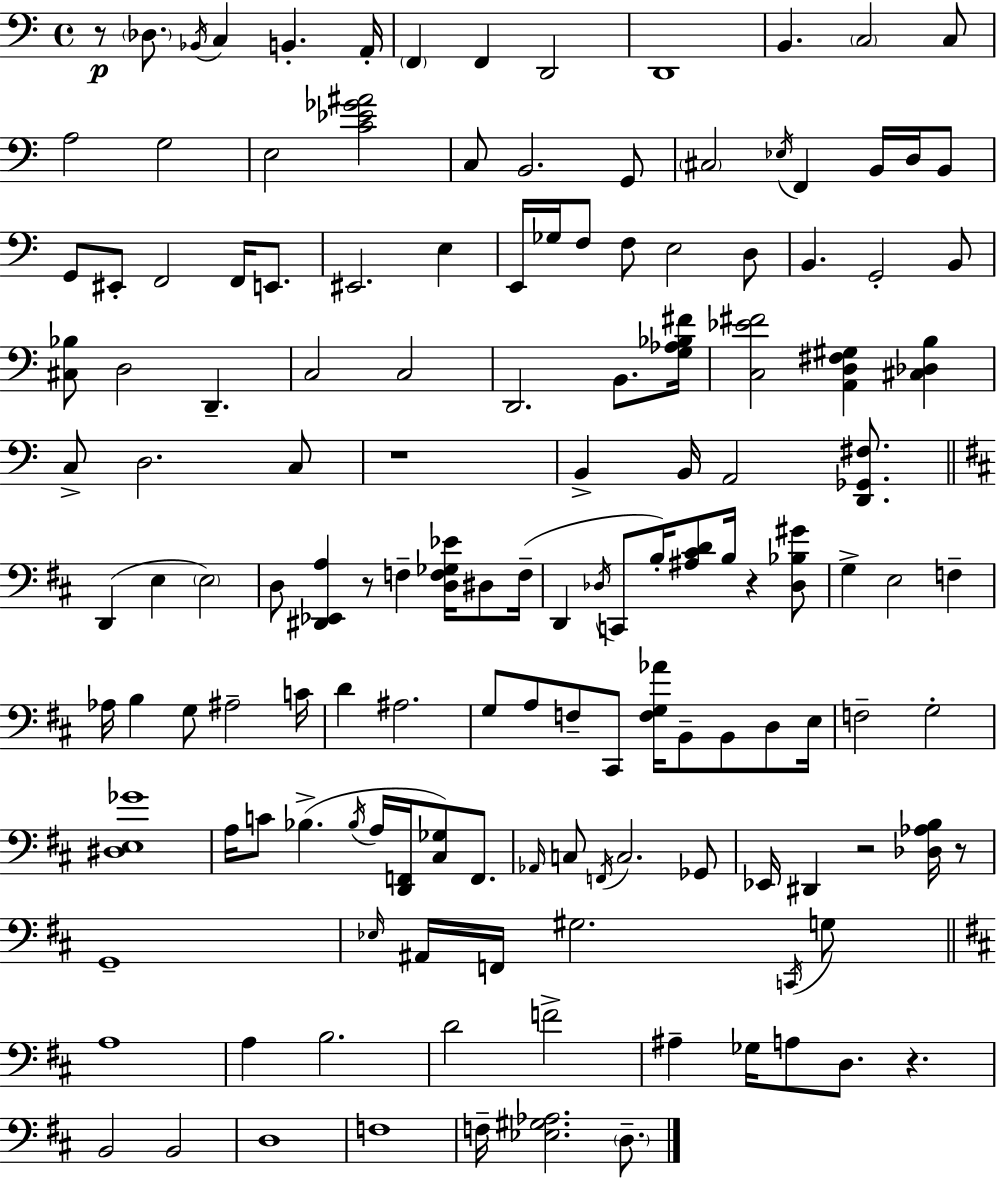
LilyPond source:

{
  \clef bass
  \time 4/4
  \defaultTimeSignature
  \key a \minor
  r8\p \parenthesize des8. \acciaccatura { bes,16 } c4 b,4.-. a,16-. | \parenthesize f,4 f,4 d,2 | d,1 | b,4. \parenthesize c2 c8 | \break a2 g2 | e2 <c' ees' ges' ais'>2 | c8 b,2. g,8 | \parenthesize cis2 \acciaccatura { ees16 } f,4 b,16 d16 b,8 | \break g,8 eis,8-. f,2 f,16 e,8. | eis,2. e4 | e,16 ges16 f8 f8 e2 d8 | b,4. g,2-. b,8 | \break <cis bes>8 d2 d,4.-- | c2 c2 | d,2. b,8. <g aes bes fis'>16 | <c ees' fis'>2 <a, d fis gis>4 <cis des b>4 | \break c8-> d2. c8 | r1 | b,4-> b,16 a,2 <d, ges, fis>8. | \bar "||" \break \key d \major d,4( e4 \parenthesize e2) | d8 <dis, ees, a>4 r8 f4-- <d f ges ees'>16 dis8 f16--( | d,4 \acciaccatura { des16 } c,8 b16-.) <ais cis' d'>8 b16 r4 <des bes gis'>8 | g4-> e2 f4-- | \break aes16 b4 g8 ais2-- c'16 | d'4 ais2. | g8 a8 f8-- cis,8 <f g aes'>16 b,8-- b,8 d8 e16 | f2-- g2-. | \break <dis e ges'>1 | a16 c'8 bes4.->( \acciaccatura { bes16 } a16 <d, f,>16 <cis ges>8) f,8. | \grace { aes,16 } c8 \acciaccatura { f,16 } c2. ges,8 | ees,16 dis,4 r2 <des aes b>16 r8 | \break g,1-- | \grace { ees16 } ais,16 f,16 gis2. \acciaccatura { c,16 } g8 | \bar "||" \break \key d \major a1 | a4 b2. | d'2 f'2-> | ais4-- ges16 a8 d8. r4. | \break b,2 b,2 | d1 | f1 | f16-- <ees gis aes>2. \parenthesize d8.-- | \break \bar "|."
}